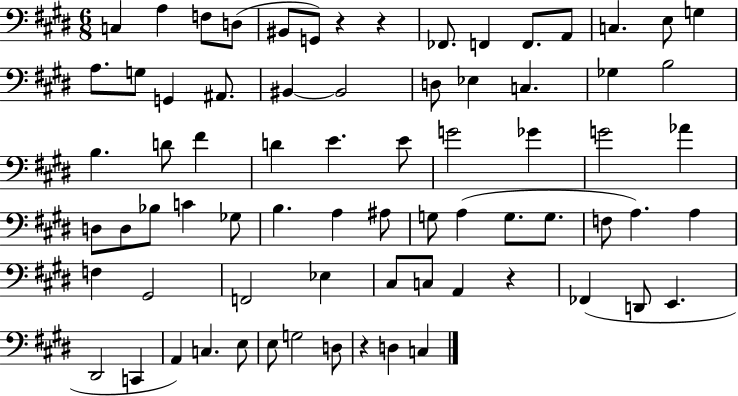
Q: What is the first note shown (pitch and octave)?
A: C3